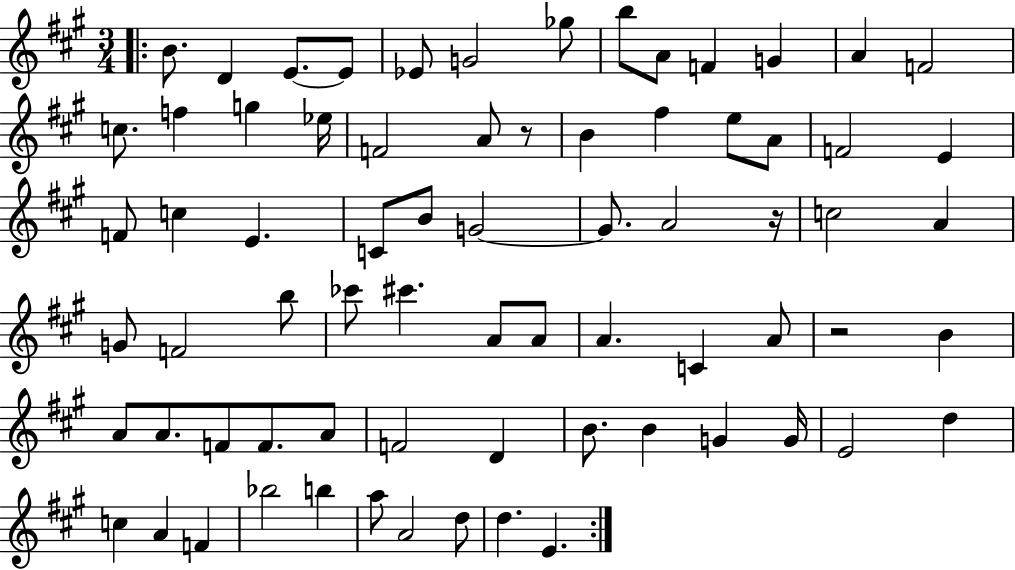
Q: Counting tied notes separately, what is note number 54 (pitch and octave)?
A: B4